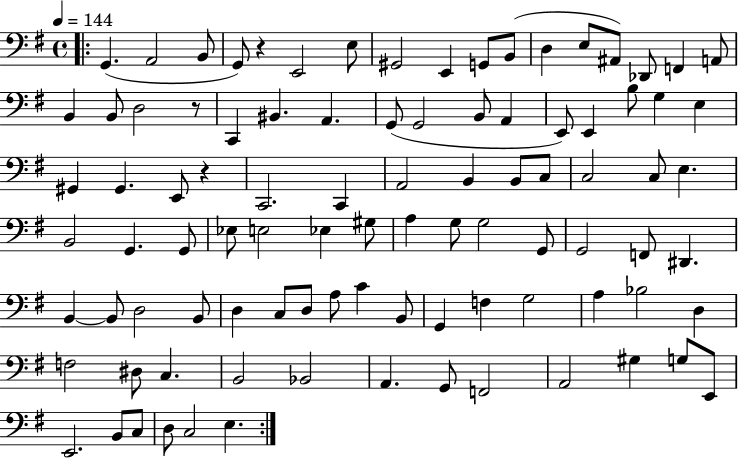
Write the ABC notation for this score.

X:1
T:
M:C
L:1/8
Q:1/4=144
K:G clef=bass
|: (G,,3 A,,4 B,, | G,,) z2 E,,4 E, | ^G,,4 E,,2 =G,, (B,, | D,2 E, ^A,,) _D,, =F,,2 =A,, |
B,,2 B,, D,4 z | C,,2 ^B,,3 A,,3 | (G,, G,,4 B,, A,,2 | E,,) E,,2 B, G,2 E,2 |
^G,,2 ^G,,3 E,, z2 | C,,6 C,,2 | A,,4 B,,2 B,, C, | C,4 C, E,3 |
B,,4 G,,3 G,, | _E, =E,4 _E,2 ^G, | A,2 G, G,4 G,, | G,,4 =F,, ^D,,3 |
B,,2- B,, D,4 B,, | D,2 C, D, A, C2 B,, | G,,2 =F,2 G,4 | A,2 _B,4 D,2 |
=F,4 ^D, C,3 | B,,4 _B,,4 | A,,3 G,, =F,,4 | A,,4 ^G,2 =G, E,, |
E,,6 B,, C, | D, C,4 E,3 :|